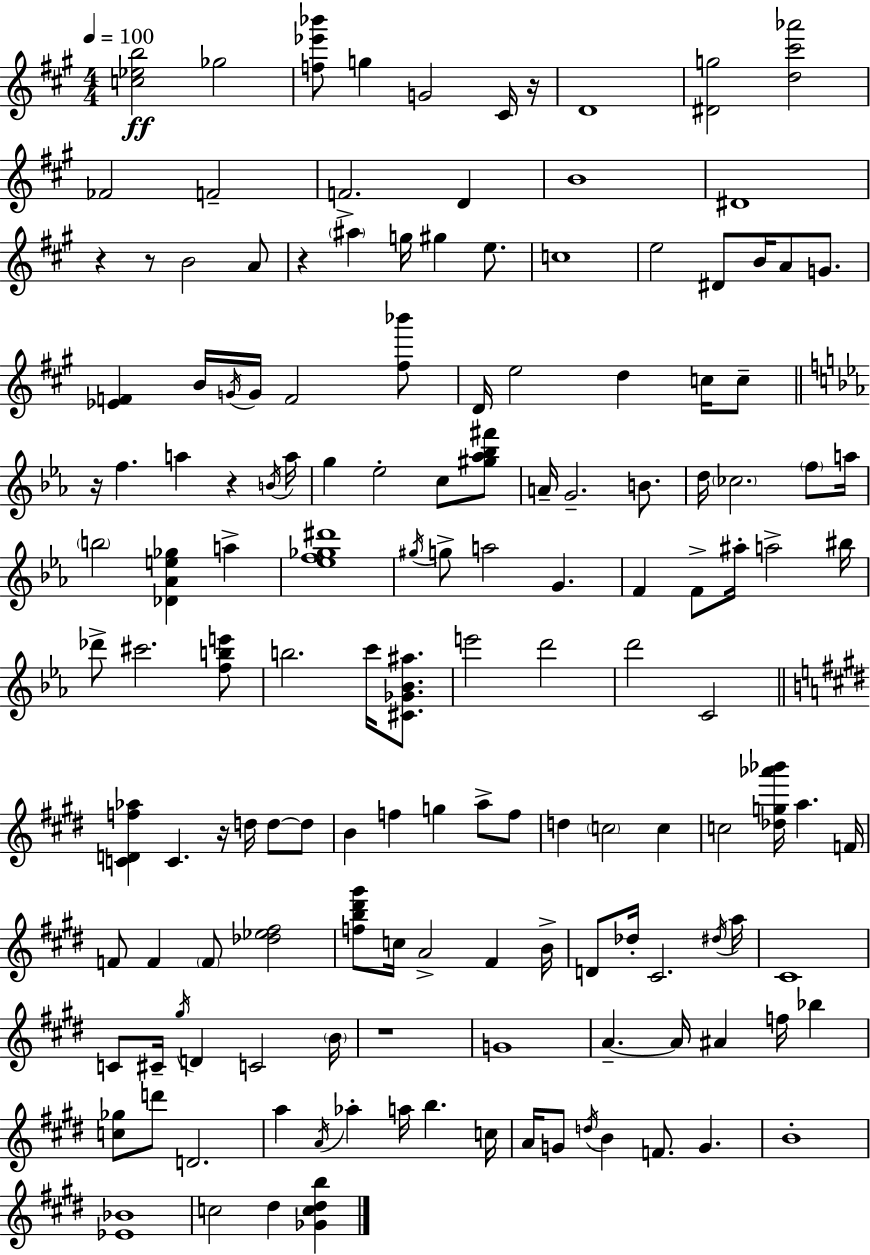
{
  \clef treble
  \numericTimeSignature
  \time 4/4
  \key a \major
  \tempo 4 = 100
  <c'' ees'' b''>2\ff ges''2 | <f'' ees''' bes'''>8 g''4 g'2 cis'16 r16 | d'1 | <dis' g''>2 <d'' cis''' aes'''>2 | \break fes'2 f'2-- | f'2.-> d'4 | b'1 | dis'1 | \break r4 r8 b'2 a'8 | r4 \parenthesize ais''4 g''16 gis''4 e''8. | c''1 | e''2 dis'8 b'16 a'8 g'8. | \break <ees' f'>4 b'16 \acciaccatura { g'16 } g'16 f'2 <fis'' bes'''>8 | d'16 e''2 d''4 c''16 c''8-- | \bar "||" \break \key c \minor r16 f''4. a''4 r4 \acciaccatura { b'16 } a''16 | g''4 ees''2-. c''8 <gis'' aes'' bes'' fis'''>8 | a'16-- g'2.-- b'8. | d''16 \parenthesize ces''2. \parenthesize f''8 a''16 | \break \parenthesize b''2 <des' aes' e'' ges''>4 a''4-> | <ees'' f'' ges'' dis'''>1 | \acciaccatura { gis''16 } g''8-> a''2 g'4. | f'4 f'8-> ais''16-. a''2-> bis''16 | \break des'''8-> cis'''2. <f'' b'' e'''>8 | b''2. c'''16 <cis' ges' bes' ais''>8. | e'''2 d'''2 | d'''2 c'2 | \break \bar "||" \break \key e \major <c' d' f'' aes''>4 c'4. r16 d''16 d''8~ d''8 | b'4 f''4 g''4 a''8-> f''8 | d''4 \parenthesize c''2 c''4 | c''2 <des'' g'' aes''' bes'''>16 a''4. f'16 | \break f'8 f'4 \parenthesize f'8 <des'' ees'' fis''>2 | <f'' b'' dis''' gis'''>8 c''16 a'2-> fis'4 b'16-> | d'8 des''16-. cis'2. \acciaccatura { dis''16 } a''16 | cis'1 | \break c'8 cis'16-- \acciaccatura { gis''16 } d'4 c'2 \parenthesize b'16 | r1 | g'1 | a'4.--~ a'16 ais'4 f''16 bes''4 | \break <c'' ges''>8 d'''8 d'2. | a''4 \acciaccatura { a'16 } aes''4-. a''16 b''4. c''16 | a'16 g'8 \acciaccatura { d''16 } b'4 f'8. g'4. | b'1-. | \break <ees' bes'>1 | c''2 dis''4 <ges' c'' dis'' b''>4 | \bar "|."
}